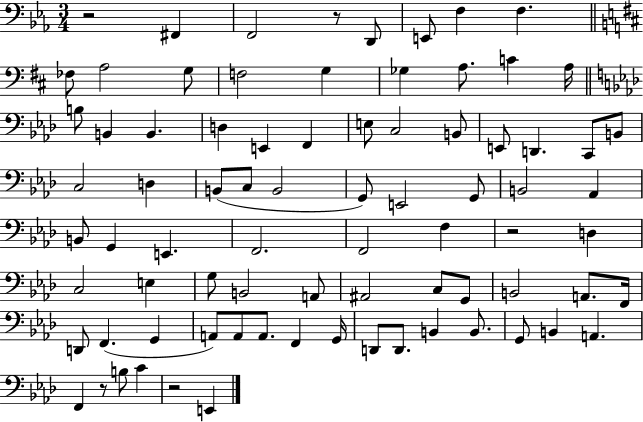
X:1
T:
M:3/4
L:1/8
K:Eb clef=bass
z4 ^F,,2 | F,,4 z D,, | =E,, F,2 F,3 ||
K:D clef=bass
_F, A,4 G, | =F,4 G,2 | _G,2 A,3/2 =C2 A,/2 ||
K:Ab clef=bass
=B, =B,,2 =B,,3 | =D,2 =E,,2 F,,2 | =E, C,4 =B,, | =E,, =D,,3 C,, =B,, |
C,4 =D,2 | (=B,, C, =B,,4 | G,,) =E,,4 G,, | =B,,4 A,,2 |
=B,, G,,2 =E,,3 | F,,6 | F,,4 F,2 | z4 =D,2 |
C,4 =E,2 | G, =B,,4 =A,, | ^A,,4 C, G,, | =B,,4 =A,,3/2 F,,/2 |
=D,, (F,,3 G,,2 | =A,,) =A,, =A,,3/2 F,,2 G,,/2 | =D,, =D,,3/2 =B,,2 =B,,3/2 | G,, =B,,2 =A,,3 |
F,,2 z =B, C2 | z4 =E,,2 |]